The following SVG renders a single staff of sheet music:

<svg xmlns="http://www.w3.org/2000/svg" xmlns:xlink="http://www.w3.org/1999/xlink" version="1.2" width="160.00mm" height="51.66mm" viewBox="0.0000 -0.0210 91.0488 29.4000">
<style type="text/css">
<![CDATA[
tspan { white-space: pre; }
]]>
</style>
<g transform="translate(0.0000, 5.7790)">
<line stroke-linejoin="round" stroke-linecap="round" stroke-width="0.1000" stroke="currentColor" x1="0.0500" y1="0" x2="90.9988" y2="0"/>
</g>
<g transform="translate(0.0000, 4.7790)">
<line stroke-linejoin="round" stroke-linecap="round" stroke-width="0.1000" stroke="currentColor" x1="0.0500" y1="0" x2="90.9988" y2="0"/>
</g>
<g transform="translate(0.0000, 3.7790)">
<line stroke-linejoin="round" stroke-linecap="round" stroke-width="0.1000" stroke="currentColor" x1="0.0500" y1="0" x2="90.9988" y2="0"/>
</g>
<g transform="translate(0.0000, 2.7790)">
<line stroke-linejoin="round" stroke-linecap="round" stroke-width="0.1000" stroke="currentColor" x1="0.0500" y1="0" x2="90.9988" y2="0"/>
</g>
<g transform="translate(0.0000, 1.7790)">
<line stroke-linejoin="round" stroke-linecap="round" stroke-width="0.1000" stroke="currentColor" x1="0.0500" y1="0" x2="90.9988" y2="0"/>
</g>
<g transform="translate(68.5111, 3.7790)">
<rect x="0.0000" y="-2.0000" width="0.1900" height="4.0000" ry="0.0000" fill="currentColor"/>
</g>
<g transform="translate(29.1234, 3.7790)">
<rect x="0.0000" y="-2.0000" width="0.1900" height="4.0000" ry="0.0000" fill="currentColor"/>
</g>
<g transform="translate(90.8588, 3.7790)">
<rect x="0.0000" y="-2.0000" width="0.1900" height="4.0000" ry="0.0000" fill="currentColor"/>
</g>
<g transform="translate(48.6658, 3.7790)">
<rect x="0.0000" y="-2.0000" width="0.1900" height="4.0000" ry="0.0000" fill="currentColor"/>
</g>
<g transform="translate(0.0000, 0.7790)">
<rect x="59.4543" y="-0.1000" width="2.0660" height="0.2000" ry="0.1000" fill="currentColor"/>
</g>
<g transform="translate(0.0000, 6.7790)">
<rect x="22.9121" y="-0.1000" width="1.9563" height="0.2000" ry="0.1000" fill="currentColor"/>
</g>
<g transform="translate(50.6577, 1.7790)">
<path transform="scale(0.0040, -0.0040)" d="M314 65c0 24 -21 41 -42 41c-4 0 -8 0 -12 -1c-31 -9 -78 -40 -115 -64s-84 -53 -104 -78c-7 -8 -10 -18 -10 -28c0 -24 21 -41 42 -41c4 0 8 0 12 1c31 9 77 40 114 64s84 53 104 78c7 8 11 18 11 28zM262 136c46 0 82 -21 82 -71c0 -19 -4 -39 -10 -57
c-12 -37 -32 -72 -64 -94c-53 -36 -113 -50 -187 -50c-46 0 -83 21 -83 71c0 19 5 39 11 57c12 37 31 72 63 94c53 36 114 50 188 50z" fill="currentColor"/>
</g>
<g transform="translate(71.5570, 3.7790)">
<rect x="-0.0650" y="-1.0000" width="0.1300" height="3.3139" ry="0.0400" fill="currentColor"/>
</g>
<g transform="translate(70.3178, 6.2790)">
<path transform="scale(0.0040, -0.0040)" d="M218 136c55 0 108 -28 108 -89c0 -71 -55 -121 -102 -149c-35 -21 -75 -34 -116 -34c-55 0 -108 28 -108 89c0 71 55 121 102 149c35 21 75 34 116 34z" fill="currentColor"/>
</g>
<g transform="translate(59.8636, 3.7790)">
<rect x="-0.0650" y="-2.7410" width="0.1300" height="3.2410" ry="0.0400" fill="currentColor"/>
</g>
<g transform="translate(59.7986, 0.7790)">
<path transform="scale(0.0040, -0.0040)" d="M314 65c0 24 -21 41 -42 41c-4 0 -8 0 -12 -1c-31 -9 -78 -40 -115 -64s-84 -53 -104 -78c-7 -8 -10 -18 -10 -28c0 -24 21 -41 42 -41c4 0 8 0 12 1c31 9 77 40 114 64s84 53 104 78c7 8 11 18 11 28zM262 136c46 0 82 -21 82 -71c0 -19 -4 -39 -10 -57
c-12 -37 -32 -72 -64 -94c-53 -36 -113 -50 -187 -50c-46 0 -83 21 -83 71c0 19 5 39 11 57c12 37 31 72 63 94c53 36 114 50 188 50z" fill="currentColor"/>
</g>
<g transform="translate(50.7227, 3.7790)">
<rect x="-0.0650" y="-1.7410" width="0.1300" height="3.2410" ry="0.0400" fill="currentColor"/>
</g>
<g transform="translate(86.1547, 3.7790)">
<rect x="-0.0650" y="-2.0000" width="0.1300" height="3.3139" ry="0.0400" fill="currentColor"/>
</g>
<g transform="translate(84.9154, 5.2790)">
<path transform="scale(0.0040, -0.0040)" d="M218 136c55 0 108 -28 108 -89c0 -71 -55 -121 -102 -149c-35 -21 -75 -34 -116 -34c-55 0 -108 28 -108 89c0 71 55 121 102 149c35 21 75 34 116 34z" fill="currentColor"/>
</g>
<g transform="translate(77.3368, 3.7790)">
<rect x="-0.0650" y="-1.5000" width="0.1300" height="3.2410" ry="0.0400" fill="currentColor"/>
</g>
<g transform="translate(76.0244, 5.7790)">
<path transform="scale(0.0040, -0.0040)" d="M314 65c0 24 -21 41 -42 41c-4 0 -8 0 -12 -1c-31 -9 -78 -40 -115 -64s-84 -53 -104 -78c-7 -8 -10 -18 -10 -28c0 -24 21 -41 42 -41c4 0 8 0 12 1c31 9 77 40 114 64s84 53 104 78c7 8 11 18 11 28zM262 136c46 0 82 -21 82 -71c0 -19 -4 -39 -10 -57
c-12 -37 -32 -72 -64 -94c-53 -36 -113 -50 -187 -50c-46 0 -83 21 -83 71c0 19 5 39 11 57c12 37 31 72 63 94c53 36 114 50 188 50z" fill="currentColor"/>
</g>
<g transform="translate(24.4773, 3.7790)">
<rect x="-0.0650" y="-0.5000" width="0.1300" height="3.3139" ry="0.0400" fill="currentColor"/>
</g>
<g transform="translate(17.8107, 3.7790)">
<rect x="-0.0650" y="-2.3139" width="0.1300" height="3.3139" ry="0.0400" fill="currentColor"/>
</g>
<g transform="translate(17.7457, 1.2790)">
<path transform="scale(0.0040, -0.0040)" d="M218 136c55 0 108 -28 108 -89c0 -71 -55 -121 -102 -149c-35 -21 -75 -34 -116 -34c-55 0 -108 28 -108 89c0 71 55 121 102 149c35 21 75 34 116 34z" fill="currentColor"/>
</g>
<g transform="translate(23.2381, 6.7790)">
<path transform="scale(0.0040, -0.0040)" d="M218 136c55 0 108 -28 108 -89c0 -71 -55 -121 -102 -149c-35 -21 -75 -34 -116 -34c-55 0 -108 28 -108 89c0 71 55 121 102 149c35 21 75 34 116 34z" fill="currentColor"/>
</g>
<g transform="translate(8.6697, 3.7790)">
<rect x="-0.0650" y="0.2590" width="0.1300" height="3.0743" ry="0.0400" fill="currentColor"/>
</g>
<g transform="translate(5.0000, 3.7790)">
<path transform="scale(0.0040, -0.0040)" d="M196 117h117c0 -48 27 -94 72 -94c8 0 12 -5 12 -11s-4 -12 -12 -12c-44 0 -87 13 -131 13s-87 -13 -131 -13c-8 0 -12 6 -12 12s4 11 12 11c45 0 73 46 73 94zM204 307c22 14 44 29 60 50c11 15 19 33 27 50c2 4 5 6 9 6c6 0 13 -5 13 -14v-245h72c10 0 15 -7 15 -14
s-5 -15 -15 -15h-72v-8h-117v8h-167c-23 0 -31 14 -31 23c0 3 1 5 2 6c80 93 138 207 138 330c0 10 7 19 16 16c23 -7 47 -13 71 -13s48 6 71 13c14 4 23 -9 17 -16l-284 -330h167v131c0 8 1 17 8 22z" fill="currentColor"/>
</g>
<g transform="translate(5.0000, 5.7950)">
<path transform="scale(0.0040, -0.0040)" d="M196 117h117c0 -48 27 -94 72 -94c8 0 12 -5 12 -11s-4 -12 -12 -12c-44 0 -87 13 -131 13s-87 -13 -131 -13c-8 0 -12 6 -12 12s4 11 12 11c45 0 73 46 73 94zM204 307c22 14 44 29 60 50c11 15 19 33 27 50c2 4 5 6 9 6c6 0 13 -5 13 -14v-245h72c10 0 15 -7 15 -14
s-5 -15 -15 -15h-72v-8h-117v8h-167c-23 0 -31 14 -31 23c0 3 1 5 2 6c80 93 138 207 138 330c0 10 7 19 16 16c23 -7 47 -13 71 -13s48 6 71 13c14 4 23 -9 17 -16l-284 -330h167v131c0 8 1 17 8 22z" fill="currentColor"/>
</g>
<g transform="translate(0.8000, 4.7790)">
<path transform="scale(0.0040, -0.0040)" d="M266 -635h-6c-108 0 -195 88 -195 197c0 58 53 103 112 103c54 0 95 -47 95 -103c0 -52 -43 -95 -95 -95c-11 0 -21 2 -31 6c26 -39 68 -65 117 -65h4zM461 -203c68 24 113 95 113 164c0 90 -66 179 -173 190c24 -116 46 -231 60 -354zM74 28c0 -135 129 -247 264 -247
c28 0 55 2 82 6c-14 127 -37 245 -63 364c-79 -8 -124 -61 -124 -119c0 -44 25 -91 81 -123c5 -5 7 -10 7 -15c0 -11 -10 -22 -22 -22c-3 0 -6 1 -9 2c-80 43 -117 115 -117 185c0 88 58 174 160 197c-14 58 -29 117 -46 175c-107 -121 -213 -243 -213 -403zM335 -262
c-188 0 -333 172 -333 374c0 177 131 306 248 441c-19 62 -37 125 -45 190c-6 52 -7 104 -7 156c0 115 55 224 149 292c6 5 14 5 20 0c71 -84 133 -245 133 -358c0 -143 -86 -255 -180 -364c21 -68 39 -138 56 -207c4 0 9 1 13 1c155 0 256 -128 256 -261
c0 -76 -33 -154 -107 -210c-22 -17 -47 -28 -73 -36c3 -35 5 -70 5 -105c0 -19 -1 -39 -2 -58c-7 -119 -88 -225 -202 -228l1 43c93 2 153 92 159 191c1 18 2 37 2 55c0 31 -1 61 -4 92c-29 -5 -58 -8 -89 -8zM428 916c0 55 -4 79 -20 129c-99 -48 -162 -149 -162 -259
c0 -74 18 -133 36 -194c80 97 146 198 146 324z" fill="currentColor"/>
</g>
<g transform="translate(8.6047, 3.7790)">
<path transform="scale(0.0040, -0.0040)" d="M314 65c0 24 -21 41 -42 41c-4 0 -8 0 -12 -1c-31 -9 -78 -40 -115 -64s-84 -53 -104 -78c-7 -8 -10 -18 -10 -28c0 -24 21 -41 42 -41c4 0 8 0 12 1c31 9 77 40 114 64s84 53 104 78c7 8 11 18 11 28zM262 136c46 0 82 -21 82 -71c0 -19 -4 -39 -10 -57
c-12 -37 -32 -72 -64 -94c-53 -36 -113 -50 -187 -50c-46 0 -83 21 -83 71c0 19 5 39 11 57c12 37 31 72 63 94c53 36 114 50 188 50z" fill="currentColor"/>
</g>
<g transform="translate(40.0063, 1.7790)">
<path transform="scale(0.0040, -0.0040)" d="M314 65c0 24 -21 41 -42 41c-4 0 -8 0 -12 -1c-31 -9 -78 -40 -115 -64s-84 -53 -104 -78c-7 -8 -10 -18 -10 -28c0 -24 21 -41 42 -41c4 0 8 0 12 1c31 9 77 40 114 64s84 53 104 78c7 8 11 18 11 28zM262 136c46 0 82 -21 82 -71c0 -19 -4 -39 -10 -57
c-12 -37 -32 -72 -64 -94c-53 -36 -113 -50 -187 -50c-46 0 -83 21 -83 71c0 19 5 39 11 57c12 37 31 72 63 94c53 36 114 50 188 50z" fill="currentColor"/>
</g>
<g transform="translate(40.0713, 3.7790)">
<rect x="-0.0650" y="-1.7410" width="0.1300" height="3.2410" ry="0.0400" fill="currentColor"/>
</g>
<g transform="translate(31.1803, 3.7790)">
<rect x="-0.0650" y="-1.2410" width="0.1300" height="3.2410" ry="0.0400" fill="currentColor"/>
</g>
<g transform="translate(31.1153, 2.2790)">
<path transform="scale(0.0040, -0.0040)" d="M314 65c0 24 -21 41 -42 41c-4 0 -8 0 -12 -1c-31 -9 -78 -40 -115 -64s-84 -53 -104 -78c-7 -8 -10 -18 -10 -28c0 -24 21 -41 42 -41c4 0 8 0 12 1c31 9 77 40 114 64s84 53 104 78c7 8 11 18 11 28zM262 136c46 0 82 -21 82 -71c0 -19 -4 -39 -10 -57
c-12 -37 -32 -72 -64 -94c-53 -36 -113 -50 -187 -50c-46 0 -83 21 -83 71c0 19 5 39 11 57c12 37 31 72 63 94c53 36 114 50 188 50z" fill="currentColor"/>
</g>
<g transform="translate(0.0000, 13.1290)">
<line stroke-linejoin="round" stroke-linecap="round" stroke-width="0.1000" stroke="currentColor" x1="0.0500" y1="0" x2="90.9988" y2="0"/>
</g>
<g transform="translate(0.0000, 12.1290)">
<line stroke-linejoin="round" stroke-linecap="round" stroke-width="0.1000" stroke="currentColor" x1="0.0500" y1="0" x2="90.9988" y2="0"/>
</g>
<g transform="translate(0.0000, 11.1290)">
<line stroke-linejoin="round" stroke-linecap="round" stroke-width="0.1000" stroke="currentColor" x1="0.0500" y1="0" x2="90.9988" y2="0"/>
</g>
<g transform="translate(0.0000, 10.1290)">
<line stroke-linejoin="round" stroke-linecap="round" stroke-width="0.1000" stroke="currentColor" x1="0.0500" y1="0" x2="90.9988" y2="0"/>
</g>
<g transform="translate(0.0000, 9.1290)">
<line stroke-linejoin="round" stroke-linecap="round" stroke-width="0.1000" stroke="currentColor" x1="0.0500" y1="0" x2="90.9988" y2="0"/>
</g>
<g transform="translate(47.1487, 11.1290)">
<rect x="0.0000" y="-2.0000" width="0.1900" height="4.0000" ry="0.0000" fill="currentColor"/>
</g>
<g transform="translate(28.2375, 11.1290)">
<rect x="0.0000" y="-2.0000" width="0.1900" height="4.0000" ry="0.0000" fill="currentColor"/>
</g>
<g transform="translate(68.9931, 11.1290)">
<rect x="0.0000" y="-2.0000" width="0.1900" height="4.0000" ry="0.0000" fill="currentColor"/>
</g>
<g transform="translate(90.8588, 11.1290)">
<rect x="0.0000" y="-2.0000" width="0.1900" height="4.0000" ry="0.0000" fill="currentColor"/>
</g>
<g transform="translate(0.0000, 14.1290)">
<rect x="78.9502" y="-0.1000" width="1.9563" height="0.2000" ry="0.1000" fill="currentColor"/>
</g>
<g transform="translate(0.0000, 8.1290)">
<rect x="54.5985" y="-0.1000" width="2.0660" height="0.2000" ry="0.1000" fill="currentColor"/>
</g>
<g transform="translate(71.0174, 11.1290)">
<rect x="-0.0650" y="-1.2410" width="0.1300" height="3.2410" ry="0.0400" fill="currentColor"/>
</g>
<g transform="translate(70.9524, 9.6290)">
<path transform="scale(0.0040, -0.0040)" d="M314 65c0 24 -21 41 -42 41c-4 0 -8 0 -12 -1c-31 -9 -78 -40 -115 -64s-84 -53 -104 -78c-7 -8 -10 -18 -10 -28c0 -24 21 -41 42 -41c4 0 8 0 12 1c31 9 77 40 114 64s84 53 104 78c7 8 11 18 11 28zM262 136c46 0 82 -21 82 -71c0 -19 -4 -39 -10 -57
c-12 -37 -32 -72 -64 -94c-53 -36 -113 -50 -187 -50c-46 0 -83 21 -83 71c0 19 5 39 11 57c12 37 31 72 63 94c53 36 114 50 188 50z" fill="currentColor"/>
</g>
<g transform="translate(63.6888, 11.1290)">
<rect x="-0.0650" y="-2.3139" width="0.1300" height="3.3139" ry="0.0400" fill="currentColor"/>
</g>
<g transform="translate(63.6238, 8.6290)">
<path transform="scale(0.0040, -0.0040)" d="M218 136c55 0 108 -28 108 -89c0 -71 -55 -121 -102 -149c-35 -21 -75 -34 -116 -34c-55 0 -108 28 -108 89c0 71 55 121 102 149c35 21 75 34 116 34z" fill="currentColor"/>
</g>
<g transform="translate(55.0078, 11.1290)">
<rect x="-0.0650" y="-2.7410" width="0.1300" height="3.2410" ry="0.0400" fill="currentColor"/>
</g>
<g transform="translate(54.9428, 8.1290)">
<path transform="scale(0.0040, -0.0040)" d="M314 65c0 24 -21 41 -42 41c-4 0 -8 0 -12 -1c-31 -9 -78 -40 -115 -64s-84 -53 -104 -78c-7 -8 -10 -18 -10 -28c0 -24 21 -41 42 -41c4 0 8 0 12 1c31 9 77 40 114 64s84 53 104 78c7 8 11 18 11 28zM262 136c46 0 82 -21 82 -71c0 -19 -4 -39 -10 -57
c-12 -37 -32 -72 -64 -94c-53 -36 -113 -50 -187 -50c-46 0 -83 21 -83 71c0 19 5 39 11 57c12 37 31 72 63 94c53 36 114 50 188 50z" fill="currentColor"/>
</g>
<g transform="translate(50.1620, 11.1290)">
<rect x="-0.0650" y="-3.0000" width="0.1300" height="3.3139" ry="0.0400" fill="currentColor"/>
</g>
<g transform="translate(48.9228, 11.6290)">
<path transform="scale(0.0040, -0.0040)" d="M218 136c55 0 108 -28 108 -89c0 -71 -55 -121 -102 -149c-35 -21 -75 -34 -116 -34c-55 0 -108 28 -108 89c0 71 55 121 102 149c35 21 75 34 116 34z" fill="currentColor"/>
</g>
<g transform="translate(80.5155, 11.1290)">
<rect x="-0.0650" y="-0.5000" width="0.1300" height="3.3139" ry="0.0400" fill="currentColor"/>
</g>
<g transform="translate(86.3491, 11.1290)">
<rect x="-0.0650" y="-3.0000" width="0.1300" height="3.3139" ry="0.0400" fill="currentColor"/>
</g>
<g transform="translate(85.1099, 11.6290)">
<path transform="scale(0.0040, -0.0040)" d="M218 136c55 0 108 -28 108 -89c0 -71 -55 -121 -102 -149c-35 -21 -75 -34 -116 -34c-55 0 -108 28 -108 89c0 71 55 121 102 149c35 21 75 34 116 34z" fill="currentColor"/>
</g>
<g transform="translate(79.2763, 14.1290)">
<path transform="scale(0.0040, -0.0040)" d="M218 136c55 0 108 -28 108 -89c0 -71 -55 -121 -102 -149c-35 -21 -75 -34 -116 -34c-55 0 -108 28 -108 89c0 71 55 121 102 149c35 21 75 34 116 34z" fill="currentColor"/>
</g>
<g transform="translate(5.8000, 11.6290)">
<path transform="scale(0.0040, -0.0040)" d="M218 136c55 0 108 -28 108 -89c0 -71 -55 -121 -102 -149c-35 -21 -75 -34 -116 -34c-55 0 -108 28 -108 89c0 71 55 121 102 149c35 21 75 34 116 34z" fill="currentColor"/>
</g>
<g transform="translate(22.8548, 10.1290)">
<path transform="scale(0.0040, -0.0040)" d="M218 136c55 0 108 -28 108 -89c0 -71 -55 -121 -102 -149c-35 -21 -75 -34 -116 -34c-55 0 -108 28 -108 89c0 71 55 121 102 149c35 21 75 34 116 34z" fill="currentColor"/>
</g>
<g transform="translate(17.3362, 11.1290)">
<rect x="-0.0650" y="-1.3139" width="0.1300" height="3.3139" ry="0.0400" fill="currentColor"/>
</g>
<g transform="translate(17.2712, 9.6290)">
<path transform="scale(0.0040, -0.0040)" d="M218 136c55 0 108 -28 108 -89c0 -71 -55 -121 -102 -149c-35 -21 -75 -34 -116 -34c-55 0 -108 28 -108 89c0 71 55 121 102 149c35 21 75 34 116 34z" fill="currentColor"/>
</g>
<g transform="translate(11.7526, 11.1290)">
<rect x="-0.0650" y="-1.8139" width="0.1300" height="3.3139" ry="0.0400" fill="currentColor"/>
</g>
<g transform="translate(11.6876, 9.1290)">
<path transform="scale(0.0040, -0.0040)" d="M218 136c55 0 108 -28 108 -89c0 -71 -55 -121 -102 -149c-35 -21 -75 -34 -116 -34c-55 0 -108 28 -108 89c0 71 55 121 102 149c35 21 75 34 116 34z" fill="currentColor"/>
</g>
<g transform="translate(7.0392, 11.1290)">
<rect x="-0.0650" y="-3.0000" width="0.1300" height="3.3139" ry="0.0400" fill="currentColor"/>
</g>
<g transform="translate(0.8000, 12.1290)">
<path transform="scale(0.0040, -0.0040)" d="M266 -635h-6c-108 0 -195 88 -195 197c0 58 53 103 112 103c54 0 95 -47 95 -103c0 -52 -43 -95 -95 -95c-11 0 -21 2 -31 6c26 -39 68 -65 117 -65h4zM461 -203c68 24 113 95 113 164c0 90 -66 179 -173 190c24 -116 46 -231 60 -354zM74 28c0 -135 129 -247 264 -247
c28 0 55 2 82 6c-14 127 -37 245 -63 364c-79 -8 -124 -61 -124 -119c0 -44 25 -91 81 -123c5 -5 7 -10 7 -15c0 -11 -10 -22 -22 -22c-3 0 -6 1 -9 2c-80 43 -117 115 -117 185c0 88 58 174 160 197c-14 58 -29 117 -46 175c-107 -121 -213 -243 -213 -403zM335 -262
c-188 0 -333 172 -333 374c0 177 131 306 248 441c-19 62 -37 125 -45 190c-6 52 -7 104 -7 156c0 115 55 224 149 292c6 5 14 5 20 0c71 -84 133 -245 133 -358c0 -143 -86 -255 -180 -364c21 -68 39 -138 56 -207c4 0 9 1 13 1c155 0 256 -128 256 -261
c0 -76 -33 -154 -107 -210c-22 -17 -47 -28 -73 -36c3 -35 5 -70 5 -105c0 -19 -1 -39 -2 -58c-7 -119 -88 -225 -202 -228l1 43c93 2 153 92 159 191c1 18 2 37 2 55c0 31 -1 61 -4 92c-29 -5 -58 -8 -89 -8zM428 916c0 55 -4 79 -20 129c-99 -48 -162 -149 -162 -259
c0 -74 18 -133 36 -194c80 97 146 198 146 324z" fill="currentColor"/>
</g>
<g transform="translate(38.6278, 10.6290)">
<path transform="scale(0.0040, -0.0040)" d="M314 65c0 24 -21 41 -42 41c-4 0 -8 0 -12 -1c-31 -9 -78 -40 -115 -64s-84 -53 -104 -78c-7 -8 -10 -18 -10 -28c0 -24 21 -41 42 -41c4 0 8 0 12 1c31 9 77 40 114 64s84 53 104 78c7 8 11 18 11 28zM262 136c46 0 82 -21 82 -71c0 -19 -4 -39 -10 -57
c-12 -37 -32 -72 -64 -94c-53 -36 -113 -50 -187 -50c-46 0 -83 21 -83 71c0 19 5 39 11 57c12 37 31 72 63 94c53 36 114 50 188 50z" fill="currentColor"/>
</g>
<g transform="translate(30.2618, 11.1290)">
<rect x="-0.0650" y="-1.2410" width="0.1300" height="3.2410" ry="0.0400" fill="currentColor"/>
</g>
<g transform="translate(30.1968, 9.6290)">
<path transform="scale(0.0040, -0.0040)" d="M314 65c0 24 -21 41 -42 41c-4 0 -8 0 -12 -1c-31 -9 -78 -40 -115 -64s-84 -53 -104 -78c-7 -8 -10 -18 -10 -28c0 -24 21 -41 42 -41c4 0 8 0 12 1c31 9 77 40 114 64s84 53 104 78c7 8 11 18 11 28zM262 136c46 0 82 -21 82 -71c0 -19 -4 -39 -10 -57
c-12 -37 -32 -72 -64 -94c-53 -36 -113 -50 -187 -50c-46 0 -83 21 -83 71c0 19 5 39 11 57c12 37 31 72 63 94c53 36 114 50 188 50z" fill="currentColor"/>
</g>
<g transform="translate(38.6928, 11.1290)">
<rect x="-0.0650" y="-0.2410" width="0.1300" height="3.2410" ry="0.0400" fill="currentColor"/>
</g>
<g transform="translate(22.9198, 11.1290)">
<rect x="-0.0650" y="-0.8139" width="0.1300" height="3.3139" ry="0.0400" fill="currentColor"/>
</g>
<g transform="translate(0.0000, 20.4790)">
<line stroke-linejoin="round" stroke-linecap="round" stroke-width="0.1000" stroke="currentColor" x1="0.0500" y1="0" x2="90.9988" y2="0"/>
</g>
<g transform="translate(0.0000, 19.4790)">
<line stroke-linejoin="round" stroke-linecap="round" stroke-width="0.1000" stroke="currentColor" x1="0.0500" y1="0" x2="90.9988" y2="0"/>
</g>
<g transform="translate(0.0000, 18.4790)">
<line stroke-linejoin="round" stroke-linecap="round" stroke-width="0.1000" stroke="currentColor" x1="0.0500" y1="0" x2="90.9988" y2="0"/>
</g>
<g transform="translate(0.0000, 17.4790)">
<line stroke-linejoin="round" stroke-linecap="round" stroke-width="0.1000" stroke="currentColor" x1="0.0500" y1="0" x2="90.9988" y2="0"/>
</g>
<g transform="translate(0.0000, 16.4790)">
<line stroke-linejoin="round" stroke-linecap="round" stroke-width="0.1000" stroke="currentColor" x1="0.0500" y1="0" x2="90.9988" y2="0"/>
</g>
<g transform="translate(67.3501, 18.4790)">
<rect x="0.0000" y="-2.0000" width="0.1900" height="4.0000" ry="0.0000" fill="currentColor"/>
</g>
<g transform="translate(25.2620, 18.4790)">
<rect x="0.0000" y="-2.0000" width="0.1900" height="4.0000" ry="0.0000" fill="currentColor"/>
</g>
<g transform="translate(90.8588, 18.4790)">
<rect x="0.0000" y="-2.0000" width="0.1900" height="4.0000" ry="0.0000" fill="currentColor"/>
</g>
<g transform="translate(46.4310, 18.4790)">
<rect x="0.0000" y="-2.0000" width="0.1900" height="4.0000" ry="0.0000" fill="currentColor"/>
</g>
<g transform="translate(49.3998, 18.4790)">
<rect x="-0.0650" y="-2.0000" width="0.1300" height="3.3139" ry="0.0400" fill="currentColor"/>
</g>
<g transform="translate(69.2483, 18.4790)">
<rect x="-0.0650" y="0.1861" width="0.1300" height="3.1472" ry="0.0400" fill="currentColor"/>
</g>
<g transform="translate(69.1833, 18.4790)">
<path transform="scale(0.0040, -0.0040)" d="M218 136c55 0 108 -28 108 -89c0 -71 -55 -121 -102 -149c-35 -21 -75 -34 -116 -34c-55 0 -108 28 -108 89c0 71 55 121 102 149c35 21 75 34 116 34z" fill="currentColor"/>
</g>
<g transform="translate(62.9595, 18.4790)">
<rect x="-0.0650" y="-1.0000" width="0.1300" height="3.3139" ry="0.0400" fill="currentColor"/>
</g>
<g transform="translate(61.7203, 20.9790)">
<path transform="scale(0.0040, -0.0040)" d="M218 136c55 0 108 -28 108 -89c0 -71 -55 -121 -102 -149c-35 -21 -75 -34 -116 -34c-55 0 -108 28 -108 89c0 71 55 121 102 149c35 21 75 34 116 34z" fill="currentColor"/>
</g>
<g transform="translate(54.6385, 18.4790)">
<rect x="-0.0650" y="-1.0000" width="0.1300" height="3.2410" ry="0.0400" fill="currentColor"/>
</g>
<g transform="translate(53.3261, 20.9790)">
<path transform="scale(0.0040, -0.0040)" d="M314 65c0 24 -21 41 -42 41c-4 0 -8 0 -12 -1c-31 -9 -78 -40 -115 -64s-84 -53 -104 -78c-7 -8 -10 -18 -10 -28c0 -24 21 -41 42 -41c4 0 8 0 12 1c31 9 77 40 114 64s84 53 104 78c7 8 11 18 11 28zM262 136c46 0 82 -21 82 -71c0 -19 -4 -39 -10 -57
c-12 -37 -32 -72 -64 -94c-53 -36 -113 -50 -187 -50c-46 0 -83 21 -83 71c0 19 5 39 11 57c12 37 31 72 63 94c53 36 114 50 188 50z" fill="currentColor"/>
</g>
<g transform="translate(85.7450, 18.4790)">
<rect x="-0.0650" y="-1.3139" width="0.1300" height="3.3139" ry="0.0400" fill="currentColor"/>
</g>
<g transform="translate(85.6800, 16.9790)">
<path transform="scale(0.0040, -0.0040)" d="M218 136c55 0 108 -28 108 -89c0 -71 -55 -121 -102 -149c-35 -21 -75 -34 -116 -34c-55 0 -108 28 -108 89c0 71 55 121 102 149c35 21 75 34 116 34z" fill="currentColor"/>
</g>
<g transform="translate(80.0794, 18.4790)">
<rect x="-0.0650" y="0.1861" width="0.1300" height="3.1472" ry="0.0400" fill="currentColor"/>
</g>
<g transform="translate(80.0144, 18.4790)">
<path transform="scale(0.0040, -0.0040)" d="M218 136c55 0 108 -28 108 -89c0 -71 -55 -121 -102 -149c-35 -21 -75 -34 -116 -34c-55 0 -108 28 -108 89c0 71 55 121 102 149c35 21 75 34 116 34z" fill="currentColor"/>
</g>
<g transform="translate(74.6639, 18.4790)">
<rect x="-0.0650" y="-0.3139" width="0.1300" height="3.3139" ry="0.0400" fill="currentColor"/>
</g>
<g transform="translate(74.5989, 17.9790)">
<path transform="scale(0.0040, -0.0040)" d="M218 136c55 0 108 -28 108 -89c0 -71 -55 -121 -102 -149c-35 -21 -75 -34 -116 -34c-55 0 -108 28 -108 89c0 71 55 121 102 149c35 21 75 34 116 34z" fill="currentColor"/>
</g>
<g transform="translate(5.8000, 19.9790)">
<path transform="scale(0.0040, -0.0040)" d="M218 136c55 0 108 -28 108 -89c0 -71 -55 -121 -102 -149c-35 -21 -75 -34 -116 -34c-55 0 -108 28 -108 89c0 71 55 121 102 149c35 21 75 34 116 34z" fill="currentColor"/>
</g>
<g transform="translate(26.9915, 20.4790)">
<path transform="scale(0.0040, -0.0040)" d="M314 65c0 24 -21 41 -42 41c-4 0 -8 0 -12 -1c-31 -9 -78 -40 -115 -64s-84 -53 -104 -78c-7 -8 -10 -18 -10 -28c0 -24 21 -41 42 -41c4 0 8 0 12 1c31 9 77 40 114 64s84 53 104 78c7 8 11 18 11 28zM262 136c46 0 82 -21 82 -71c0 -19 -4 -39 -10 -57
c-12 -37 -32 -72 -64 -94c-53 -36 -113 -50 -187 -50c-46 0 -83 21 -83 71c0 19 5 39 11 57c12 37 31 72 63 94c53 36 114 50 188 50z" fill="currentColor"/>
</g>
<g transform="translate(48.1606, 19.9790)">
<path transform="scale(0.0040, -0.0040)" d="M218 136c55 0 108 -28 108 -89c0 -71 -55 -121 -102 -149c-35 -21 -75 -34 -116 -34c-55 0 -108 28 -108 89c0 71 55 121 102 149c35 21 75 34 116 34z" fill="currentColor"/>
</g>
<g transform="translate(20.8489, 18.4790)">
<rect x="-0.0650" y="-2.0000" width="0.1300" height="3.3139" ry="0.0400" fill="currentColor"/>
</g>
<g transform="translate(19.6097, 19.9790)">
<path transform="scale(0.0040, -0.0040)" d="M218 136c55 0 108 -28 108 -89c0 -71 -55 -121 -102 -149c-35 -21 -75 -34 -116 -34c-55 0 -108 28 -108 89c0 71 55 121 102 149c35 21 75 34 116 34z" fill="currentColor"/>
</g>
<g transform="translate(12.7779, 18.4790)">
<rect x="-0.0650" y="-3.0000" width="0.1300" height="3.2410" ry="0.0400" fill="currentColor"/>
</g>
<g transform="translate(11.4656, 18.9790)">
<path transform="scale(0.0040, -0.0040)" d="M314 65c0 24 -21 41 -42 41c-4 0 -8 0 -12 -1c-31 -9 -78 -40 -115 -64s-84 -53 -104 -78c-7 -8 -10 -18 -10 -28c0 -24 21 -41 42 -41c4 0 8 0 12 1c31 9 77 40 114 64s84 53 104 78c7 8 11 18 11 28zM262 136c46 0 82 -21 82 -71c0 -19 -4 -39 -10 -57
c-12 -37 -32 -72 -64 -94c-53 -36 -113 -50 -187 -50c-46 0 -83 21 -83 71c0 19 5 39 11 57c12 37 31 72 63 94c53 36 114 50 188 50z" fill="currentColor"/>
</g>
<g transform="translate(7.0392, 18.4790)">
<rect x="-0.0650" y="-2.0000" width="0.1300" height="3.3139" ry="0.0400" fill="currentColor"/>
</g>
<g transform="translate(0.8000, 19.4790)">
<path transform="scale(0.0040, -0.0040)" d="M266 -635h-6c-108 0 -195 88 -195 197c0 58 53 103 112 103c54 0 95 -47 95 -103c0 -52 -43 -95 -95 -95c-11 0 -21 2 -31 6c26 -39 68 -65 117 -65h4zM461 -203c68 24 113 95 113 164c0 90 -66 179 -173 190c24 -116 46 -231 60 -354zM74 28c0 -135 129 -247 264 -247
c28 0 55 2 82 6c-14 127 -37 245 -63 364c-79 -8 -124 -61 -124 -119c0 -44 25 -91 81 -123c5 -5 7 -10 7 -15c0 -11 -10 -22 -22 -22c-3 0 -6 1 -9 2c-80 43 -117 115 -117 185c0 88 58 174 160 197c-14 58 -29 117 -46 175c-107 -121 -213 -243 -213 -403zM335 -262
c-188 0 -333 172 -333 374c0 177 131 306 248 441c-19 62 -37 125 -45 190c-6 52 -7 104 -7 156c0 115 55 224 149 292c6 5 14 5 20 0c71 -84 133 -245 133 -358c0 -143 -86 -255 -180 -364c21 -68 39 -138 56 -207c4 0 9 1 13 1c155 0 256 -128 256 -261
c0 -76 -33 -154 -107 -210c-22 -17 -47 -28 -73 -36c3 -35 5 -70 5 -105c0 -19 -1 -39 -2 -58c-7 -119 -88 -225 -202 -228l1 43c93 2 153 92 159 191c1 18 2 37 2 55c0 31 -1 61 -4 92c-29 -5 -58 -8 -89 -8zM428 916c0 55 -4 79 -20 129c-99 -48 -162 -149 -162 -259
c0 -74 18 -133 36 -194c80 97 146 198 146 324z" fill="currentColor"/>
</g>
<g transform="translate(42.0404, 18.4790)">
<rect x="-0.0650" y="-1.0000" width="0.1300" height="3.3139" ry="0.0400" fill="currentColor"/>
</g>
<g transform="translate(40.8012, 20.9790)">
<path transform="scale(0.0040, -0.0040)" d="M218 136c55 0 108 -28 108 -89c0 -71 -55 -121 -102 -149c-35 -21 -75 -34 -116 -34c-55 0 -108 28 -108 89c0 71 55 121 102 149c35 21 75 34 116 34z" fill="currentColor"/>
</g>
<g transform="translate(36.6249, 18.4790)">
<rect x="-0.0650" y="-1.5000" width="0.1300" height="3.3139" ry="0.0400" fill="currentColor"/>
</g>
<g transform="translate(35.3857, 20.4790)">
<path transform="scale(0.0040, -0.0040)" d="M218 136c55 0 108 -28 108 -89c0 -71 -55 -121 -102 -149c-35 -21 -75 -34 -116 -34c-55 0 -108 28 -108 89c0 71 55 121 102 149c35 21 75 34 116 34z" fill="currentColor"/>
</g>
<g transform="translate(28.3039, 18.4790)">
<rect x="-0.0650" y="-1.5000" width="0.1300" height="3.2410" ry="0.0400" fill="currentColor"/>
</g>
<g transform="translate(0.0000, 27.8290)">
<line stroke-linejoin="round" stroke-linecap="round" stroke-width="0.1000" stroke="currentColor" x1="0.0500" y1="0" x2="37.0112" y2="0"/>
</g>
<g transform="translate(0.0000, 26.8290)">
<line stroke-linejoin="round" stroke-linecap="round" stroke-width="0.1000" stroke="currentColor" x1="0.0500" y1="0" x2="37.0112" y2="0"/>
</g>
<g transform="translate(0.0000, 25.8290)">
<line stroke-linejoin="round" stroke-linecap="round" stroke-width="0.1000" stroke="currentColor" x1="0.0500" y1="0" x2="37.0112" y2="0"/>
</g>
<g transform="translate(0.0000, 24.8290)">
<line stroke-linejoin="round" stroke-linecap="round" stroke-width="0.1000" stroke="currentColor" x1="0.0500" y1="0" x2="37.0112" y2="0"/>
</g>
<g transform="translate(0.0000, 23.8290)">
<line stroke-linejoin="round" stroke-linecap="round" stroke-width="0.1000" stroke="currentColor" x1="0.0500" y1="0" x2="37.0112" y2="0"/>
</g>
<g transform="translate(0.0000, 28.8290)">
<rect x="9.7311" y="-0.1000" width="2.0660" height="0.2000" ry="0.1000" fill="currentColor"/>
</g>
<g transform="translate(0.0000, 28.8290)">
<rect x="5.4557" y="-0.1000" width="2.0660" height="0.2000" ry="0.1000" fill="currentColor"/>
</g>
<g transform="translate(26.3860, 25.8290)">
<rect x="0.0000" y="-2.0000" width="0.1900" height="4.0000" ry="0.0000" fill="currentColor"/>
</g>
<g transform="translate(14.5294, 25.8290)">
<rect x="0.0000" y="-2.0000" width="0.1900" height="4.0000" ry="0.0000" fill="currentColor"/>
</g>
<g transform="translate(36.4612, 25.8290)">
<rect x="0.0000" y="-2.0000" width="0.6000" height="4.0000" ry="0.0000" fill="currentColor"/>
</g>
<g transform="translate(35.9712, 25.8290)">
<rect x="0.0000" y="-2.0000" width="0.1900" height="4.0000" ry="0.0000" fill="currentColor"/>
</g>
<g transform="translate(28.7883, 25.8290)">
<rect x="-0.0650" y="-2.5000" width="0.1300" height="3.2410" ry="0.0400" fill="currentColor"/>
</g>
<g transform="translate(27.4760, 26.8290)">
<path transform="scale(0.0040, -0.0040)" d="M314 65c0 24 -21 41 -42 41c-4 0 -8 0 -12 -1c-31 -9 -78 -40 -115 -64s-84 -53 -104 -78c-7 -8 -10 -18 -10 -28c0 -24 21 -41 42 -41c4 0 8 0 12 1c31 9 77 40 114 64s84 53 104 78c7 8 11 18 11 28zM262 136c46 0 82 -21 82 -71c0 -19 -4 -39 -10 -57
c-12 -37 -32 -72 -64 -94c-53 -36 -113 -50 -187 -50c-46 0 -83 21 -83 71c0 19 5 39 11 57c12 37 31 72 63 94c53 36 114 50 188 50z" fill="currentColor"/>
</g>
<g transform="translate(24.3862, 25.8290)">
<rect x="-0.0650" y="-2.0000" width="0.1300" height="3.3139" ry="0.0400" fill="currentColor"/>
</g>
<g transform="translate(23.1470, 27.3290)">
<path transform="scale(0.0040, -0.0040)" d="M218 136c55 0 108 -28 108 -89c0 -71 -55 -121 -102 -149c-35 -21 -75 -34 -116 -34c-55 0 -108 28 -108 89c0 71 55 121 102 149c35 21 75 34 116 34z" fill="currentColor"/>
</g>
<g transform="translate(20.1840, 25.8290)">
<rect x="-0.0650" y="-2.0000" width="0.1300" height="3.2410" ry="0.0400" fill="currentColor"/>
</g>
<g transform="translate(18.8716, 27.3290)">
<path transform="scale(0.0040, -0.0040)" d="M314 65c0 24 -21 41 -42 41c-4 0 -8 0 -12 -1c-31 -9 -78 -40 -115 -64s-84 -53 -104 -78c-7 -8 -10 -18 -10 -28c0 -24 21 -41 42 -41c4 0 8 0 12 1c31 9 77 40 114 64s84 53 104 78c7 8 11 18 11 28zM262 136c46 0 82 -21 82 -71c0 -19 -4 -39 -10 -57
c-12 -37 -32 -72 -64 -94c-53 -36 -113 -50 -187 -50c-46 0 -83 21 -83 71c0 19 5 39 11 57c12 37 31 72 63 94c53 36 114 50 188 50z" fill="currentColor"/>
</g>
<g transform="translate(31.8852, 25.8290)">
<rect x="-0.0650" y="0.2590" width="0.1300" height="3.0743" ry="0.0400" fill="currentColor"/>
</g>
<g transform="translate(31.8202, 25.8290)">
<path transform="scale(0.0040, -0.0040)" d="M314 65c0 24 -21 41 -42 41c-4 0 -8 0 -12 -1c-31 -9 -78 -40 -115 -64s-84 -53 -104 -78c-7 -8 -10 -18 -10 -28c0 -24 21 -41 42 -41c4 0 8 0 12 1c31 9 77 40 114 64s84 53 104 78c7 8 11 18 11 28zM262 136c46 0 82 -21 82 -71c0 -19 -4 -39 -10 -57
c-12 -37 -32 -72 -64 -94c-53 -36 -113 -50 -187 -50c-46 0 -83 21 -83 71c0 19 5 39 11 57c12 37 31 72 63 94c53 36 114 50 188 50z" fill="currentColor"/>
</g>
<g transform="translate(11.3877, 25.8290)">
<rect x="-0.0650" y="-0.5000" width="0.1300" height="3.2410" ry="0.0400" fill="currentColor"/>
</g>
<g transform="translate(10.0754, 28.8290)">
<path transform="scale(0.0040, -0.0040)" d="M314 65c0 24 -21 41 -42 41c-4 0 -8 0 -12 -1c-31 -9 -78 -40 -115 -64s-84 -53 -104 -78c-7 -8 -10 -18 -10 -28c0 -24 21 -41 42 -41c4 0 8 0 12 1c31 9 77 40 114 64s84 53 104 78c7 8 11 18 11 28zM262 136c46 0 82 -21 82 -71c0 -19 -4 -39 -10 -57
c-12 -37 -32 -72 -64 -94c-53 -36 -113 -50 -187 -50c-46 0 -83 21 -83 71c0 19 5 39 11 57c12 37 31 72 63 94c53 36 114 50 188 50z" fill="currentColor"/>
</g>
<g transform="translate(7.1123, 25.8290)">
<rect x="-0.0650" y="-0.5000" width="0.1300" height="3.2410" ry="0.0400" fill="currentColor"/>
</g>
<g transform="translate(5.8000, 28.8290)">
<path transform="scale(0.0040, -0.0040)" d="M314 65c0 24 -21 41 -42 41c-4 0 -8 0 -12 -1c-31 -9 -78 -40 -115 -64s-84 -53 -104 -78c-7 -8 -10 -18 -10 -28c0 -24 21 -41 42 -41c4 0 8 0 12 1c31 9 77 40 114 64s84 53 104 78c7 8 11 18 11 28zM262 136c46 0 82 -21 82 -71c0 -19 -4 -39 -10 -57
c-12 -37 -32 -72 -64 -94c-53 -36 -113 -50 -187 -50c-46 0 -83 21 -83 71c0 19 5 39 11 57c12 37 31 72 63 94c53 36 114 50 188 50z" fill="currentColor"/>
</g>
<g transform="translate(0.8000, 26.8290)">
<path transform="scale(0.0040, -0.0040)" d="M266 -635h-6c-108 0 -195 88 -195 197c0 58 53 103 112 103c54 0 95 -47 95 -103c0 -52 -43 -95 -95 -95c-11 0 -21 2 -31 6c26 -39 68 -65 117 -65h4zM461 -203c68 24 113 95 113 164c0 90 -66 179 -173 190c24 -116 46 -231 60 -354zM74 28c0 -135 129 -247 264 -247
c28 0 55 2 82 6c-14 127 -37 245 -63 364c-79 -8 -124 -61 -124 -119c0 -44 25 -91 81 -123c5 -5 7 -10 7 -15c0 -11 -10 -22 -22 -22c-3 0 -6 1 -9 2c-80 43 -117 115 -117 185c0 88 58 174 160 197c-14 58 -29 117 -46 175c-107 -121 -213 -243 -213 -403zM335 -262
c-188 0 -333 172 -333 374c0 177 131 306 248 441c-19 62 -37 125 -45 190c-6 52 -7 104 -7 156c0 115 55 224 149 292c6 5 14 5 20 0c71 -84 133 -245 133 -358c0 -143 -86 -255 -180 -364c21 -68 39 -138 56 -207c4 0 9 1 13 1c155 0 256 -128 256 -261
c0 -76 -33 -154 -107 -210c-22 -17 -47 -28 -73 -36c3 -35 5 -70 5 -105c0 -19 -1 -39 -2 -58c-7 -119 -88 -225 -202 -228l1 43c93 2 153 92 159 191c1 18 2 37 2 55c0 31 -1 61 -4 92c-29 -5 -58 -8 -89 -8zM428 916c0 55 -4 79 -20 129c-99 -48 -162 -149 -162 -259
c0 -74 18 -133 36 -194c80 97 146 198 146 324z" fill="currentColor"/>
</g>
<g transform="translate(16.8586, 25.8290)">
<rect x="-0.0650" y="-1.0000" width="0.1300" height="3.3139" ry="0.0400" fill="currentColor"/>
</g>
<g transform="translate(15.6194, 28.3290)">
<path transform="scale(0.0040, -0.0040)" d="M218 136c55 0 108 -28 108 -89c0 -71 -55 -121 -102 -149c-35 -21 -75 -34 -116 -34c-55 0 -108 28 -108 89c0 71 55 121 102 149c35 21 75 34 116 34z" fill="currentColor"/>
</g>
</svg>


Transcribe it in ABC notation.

X:1
T:
M:4/4
L:1/8
K:C
B4 g2 C2 | e4 f4 | f4 a4 | D2 E4 F2 |
A2 f2 e2 d2 | e4 c4 | A2 a4 g2 | e4 C2 A2 |
F2 A4 F2 | E4 E2 D2 | F2 D4 D2 | B2 c2 B2 e2 |
C4 C4 | D2 F4 F2 | G4 B4 |]